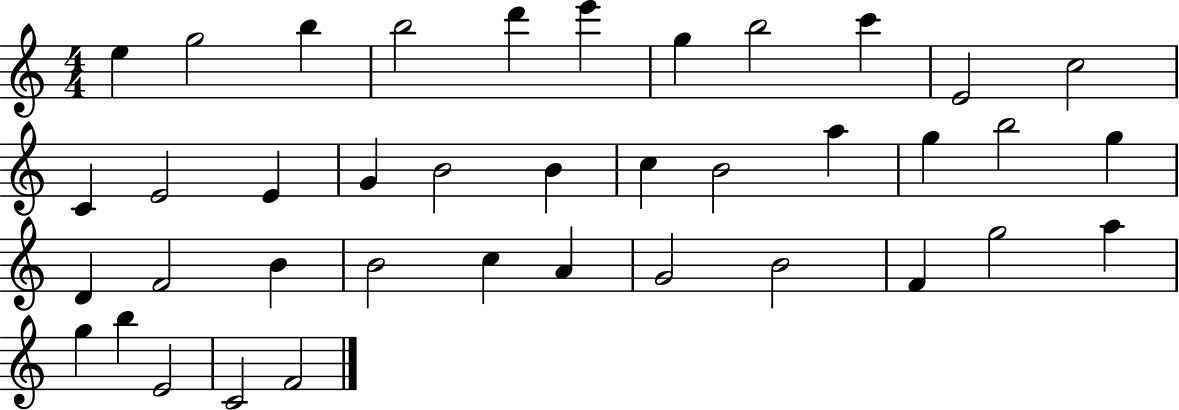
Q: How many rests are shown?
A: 0